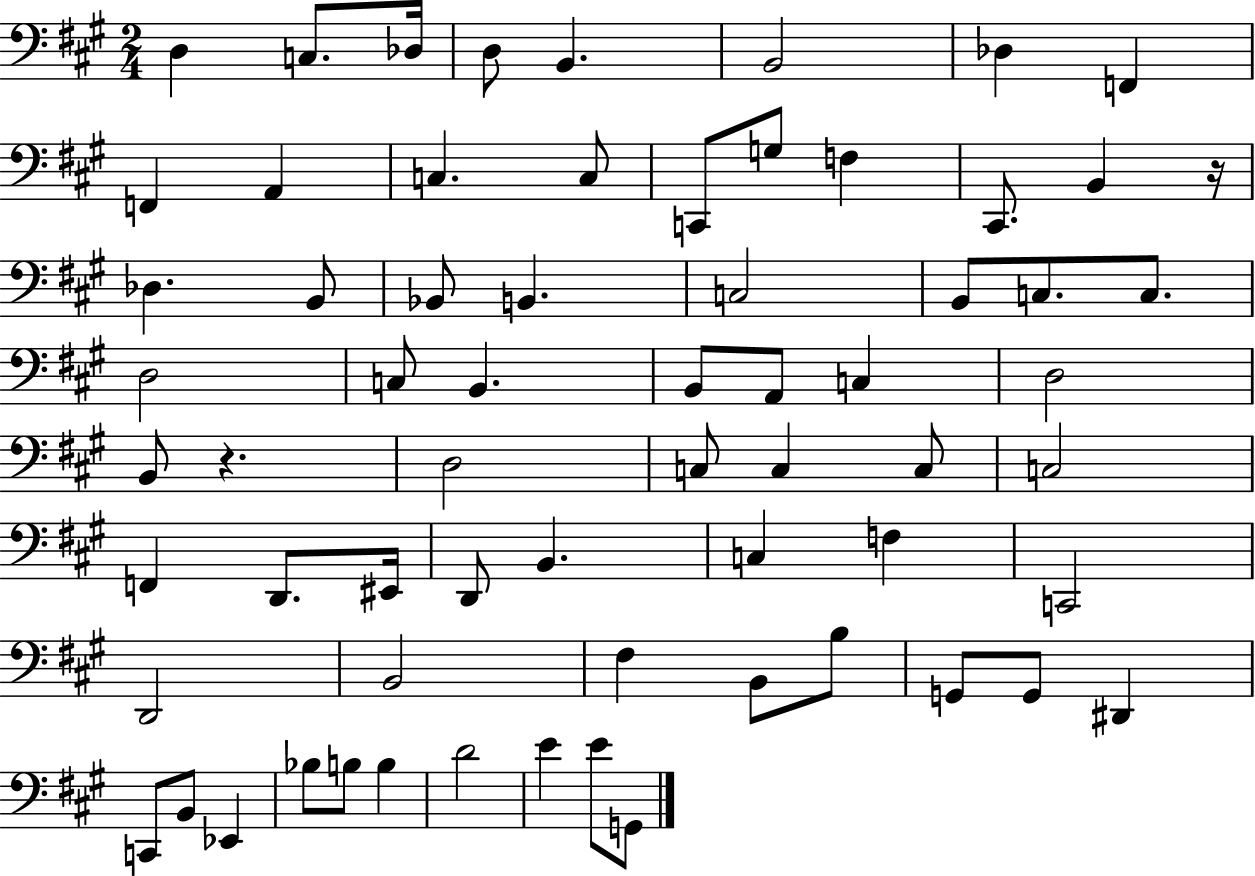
D3/q C3/e. Db3/s D3/e B2/q. B2/h Db3/q F2/q F2/q A2/q C3/q. C3/e C2/e G3/e F3/q C#2/e. B2/q R/s Db3/q. B2/e Bb2/e B2/q. C3/h B2/e C3/e. C3/e. D3/h C3/e B2/q. B2/e A2/e C3/q D3/h B2/e R/q. D3/h C3/e C3/q C3/e C3/h F2/q D2/e. E#2/s D2/e B2/q. C3/q F3/q C2/h D2/h B2/h F#3/q B2/e B3/e G2/e G2/e D#2/q C2/e B2/e Eb2/q Bb3/e B3/e B3/q D4/h E4/q E4/e G2/e